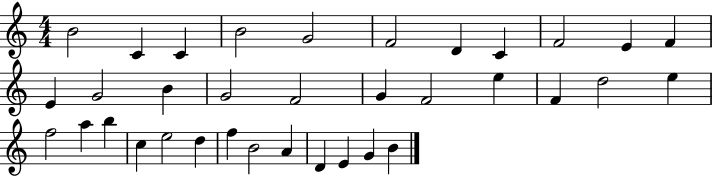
B4/h C4/q C4/q B4/h G4/h F4/h D4/q C4/q F4/h E4/q F4/q E4/q G4/h B4/q G4/h F4/h G4/q F4/h E5/q F4/q D5/h E5/q F5/h A5/q B5/q C5/q E5/h D5/q F5/q B4/h A4/q D4/q E4/q G4/q B4/q